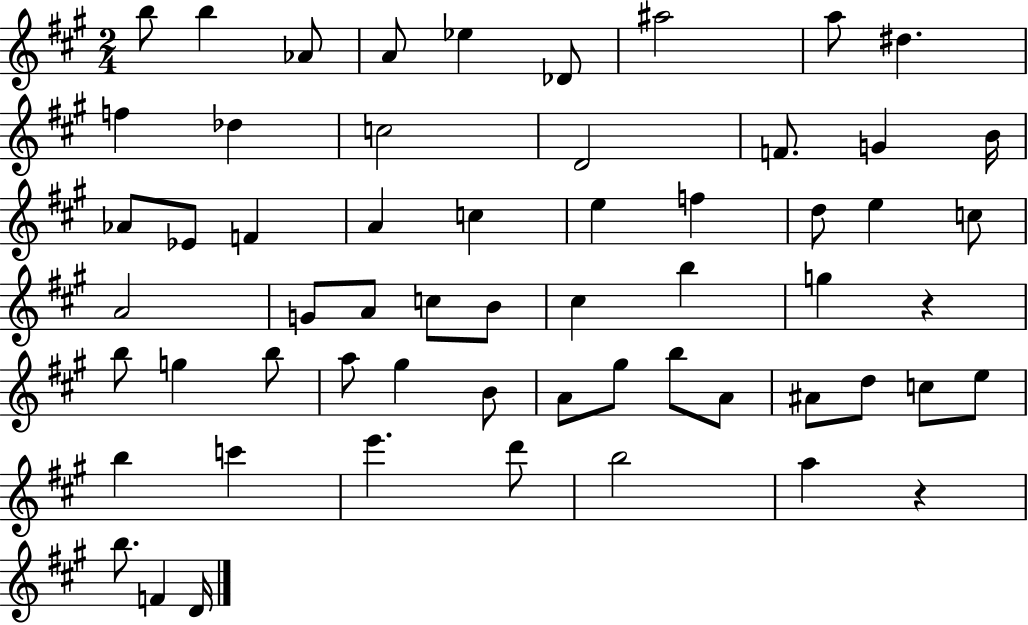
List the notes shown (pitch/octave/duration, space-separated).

B5/e B5/q Ab4/e A4/e Eb5/q Db4/e A#5/h A5/e D#5/q. F5/q Db5/q C5/h D4/h F4/e. G4/q B4/s Ab4/e Eb4/e F4/q A4/q C5/q E5/q F5/q D5/e E5/q C5/e A4/h G4/e A4/e C5/e B4/e C#5/q B5/q G5/q R/q B5/e G5/q B5/e A5/e G#5/q B4/e A4/e G#5/e B5/e A4/e A#4/e D5/e C5/e E5/e B5/q C6/q E6/q. D6/e B5/h A5/q R/q B5/e. F4/q D4/s